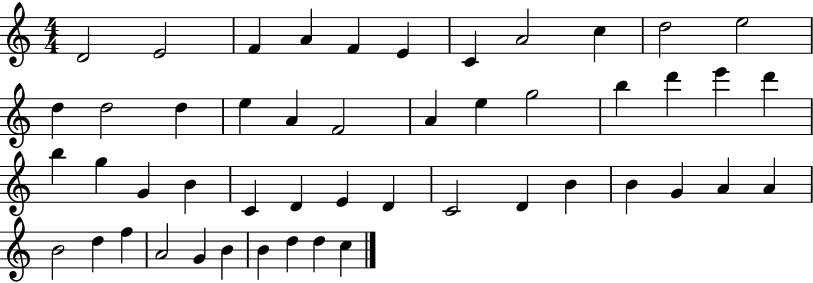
D4/h E4/h F4/q A4/q F4/q E4/q C4/q A4/h C5/q D5/h E5/h D5/q D5/h D5/q E5/q A4/q F4/h A4/q E5/q G5/h B5/q D6/q E6/q D6/q B5/q G5/q G4/q B4/q C4/q D4/q E4/q D4/q C4/h D4/q B4/q B4/q G4/q A4/q A4/q B4/h D5/q F5/q A4/h G4/q B4/q B4/q D5/q D5/q C5/q